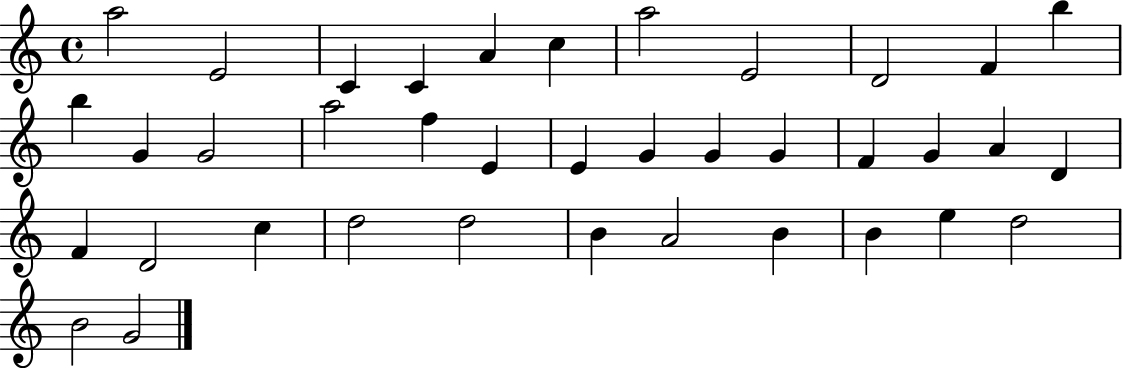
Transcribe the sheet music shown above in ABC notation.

X:1
T:
M:C
L:1/8
K:C
a4 E4 | C2 C2 A2 c2 | a4 E4 | D4 F2 b2 |
b2 G2 G4 | a4 f2 E2 | E2 G2 G2 G2 | F2 G2 A2 D2 |
F2 D4 c2 | d4 d4 | B2 A4 B2 | B2 e2 d4 |
B4 G4 |]